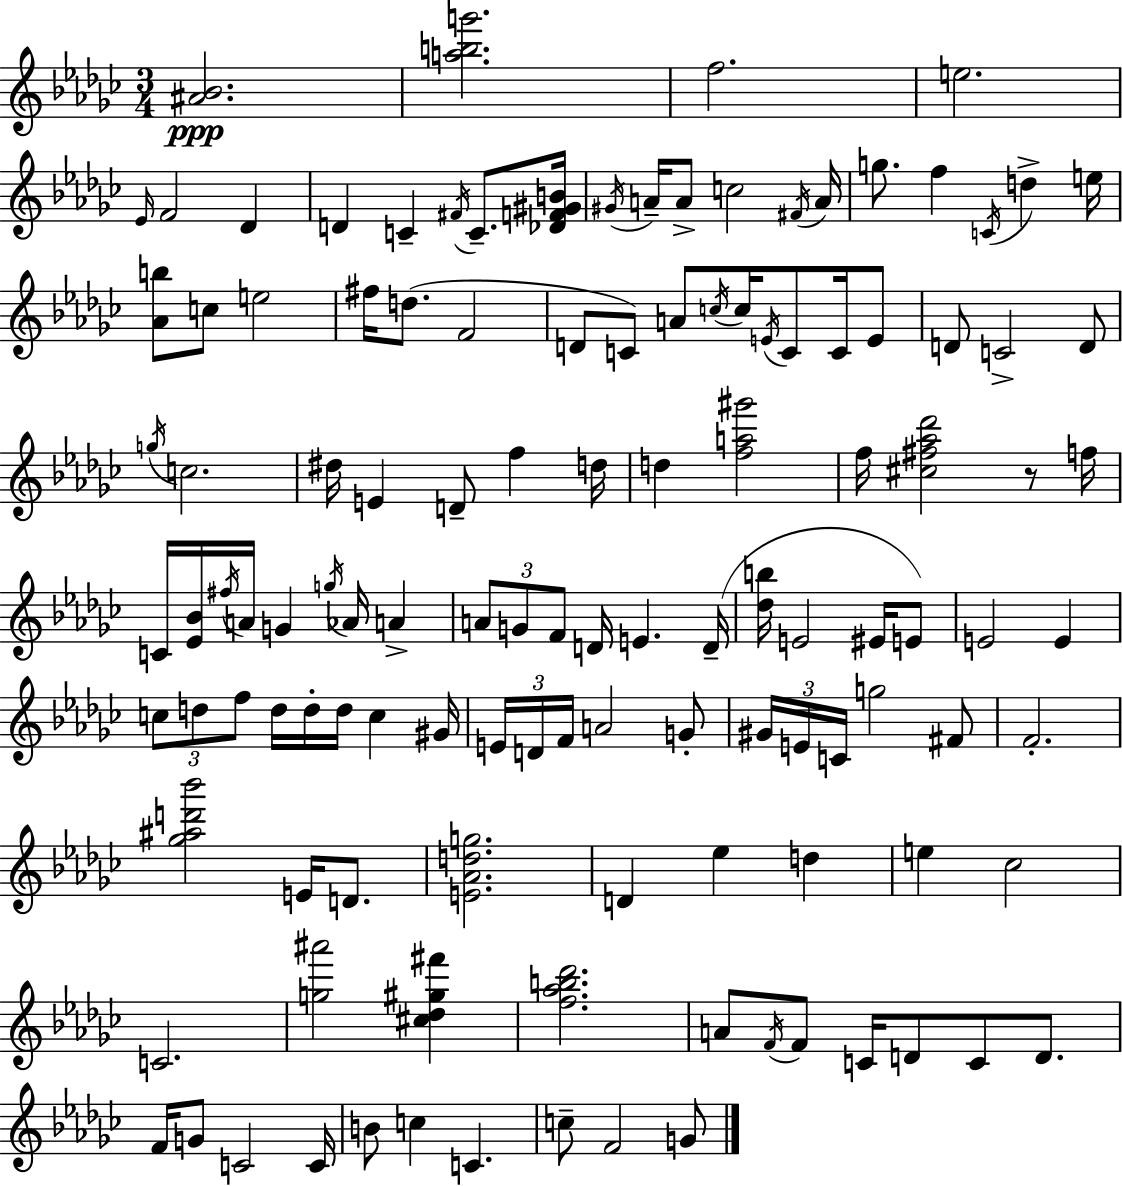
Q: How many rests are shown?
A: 1